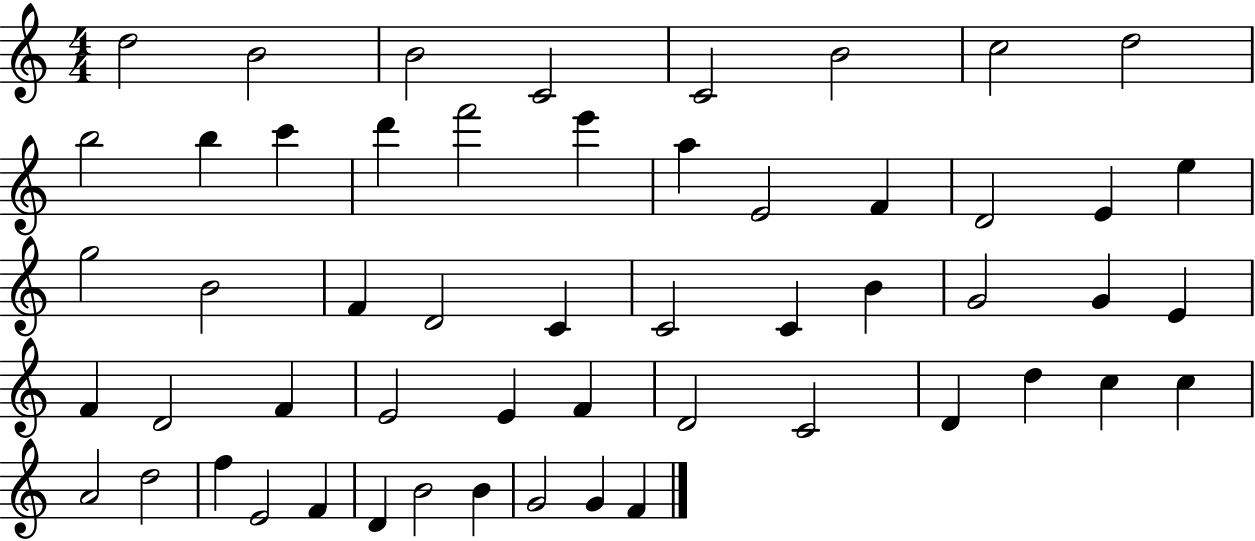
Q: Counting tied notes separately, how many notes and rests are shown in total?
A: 54